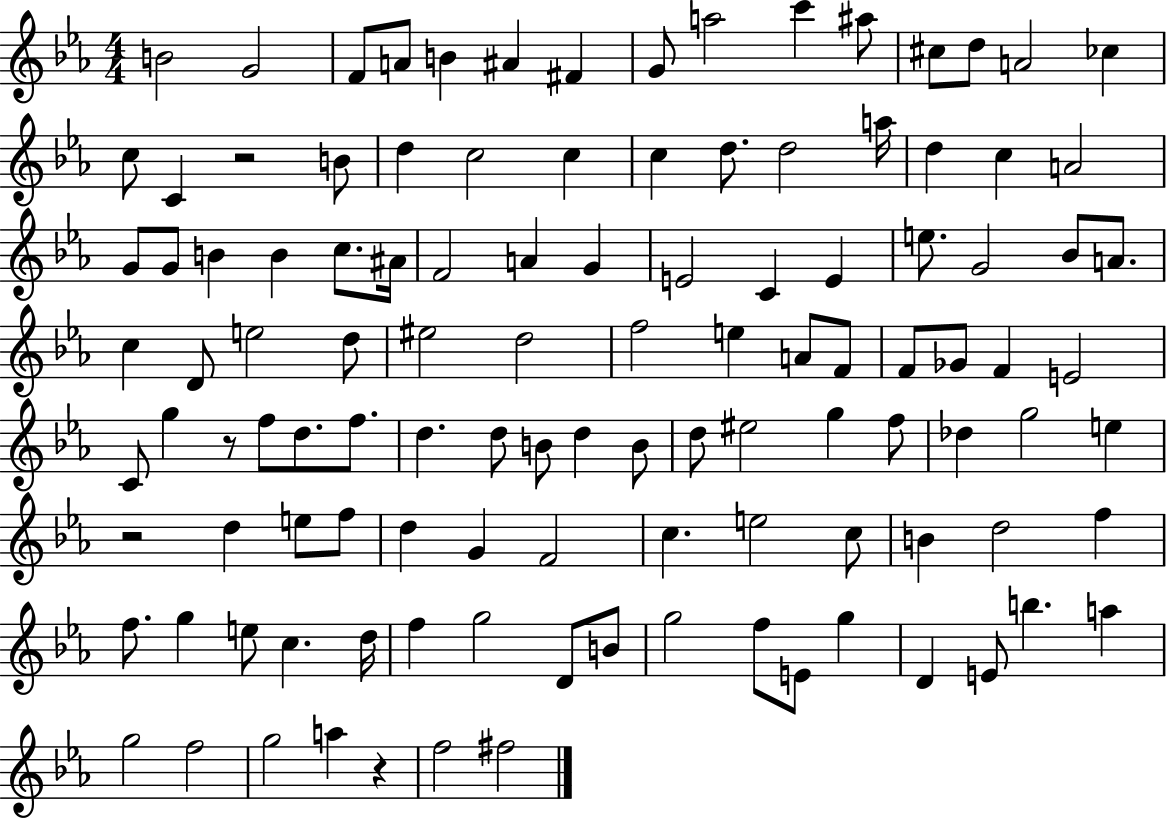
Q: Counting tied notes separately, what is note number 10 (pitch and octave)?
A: C6